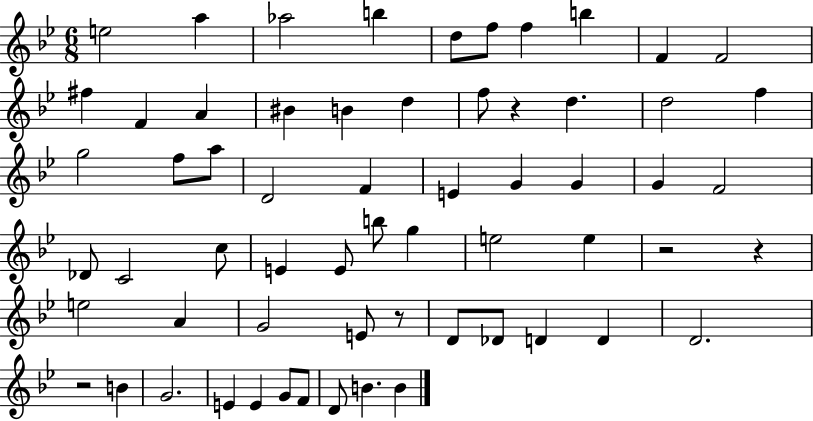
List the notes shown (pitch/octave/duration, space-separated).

E5/h A5/q Ab5/h B5/q D5/e F5/e F5/q B5/q F4/q F4/h F#5/q F4/q A4/q B#4/q B4/q D5/q F5/e R/q D5/q. D5/h F5/q G5/h F5/e A5/e D4/h F4/q E4/q G4/q G4/q G4/q F4/h Db4/e C4/h C5/e E4/q E4/e B5/e G5/q E5/h E5/q R/h R/q E5/h A4/q G4/h E4/e R/e D4/e Db4/e D4/q D4/q D4/h. R/h B4/q G4/h. E4/q E4/q G4/e F4/e D4/e B4/q. B4/q